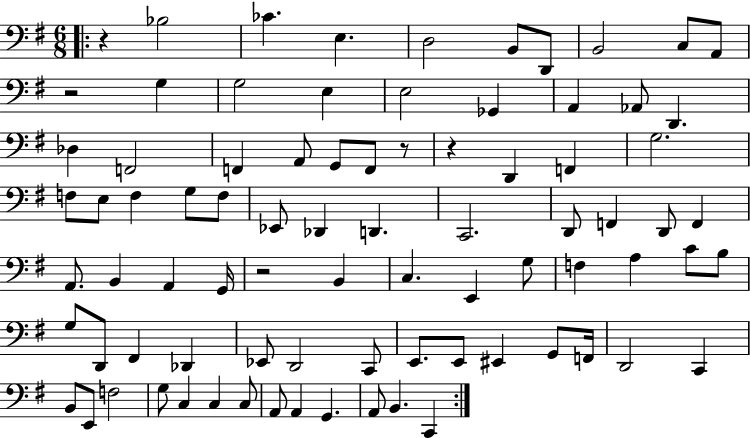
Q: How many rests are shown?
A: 5